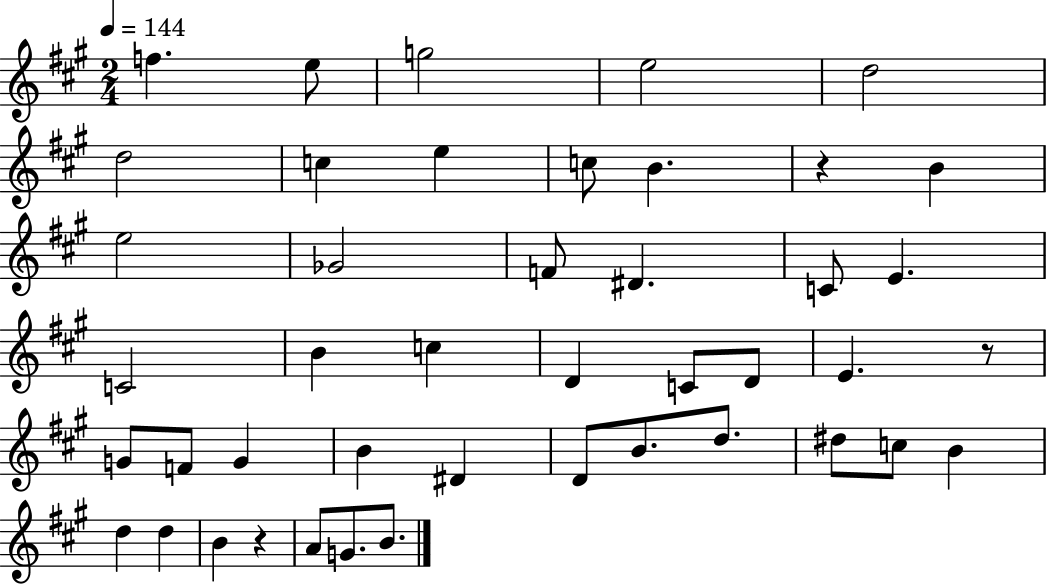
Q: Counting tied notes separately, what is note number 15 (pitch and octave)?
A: D#4